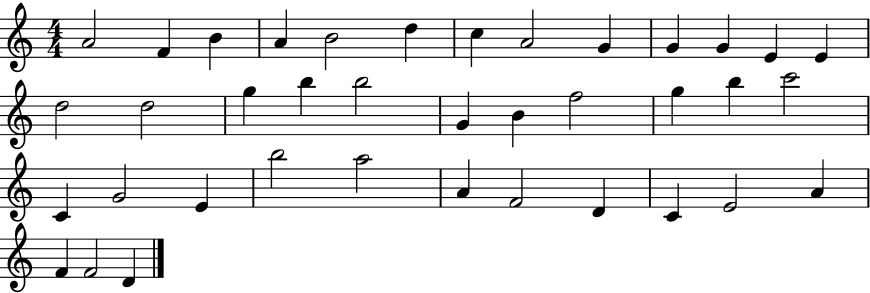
{
  \clef treble
  \numericTimeSignature
  \time 4/4
  \key c \major
  a'2 f'4 b'4 | a'4 b'2 d''4 | c''4 a'2 g'4 | g'4 g'4 e'4 e'4 | \break d''2 d''2 | g''4 b''4 b''2 | g'4 b'4 f''2 | g''4 b''4 c'''2 | \break c'4 g'2 e'4 | b''2 a''2 | a'4 f'2 d'4 | c'4 e'2 a'4 | \break f'4 f'2 d'4 | \bar "|."
}